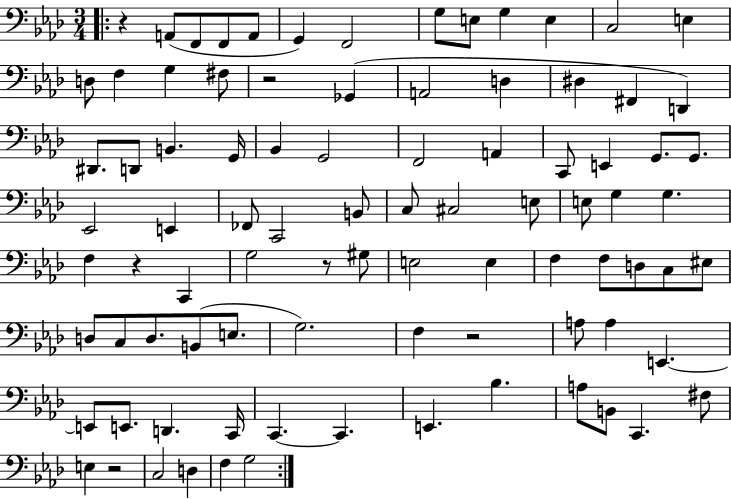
{
  \clef bass
  \numericTimeSignature
  \time 3/4
  \key aes \major
  \repeat volta 2 { \bar ".|:" r4 a,8( f,8 f,8 a,8 | g,4) f,2 | g8 e8 g4 e4 | c2 e4 | \break d8 f4 g4 fis8 | r2 ges,4( | a,2 d4 | dis4 fis,4 d,4) | \break dis,8. d,8 b,4. g,16 | bes,4 g,2 | f,2 a,4 | c,8 e,4 g,8. g,8. | \break ees,2 e,4 | fes,8 c,2 b,8 | c8 cis2 e8 | e8 g4 g4. | \break f4 r4 c,4 | g2 r8 gis8 | e2 e4 | f4 f8 d8 c8 eis8 | \break d8 c8 d8. b,8( e8. | g2.) | f4 r2 | a8 a4 e,4.~ | \break e,8 e,8. d,4. c,16 | c,4.~ c,4. | e,4. bes4. | a8 b,8 c,4. fis8 | \break e4 r2 | c2 d4 | f4 g2 | }
}